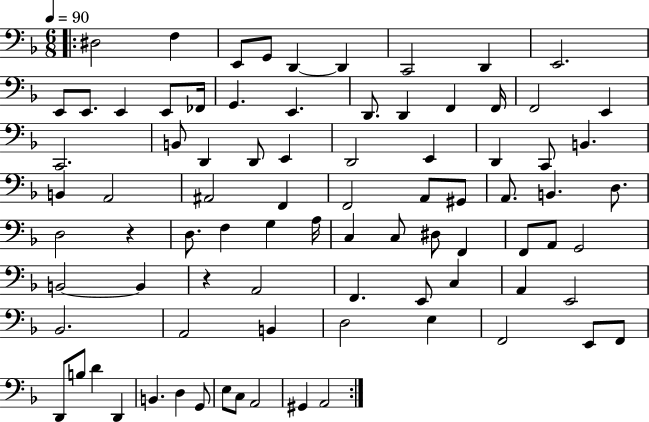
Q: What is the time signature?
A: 6/8